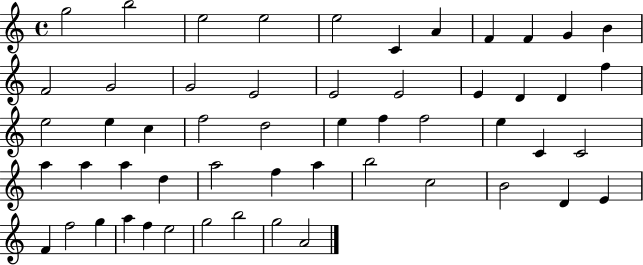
{
  \clef treble
  \time 4/4
  \defaultTimeSignature
  \key c \major
  g''2 b''2 | e''2 e''2 | e''2 c'4 a'4 | f'4 f'4 g'4 b'4 | \break f'2 g'2 | g'2 e'2 | e'2 e'2 | e'4 d'4 d'4 f''4 | \break e''2 e''4 c''4 | f''2 d''2 | e''4 f''4 f''2 | e''4 c'4 c'2 | \break a''4 a''4 a''4 d''4 | a''2 f''4 a''4 | b''2 c''2 | b'2 d'4 e'4 | \break f'4 f''2 g''4 | a''4 f''4 e''2 | g''2 b''2 | g''2 a'2 | \break \bar "|."
}